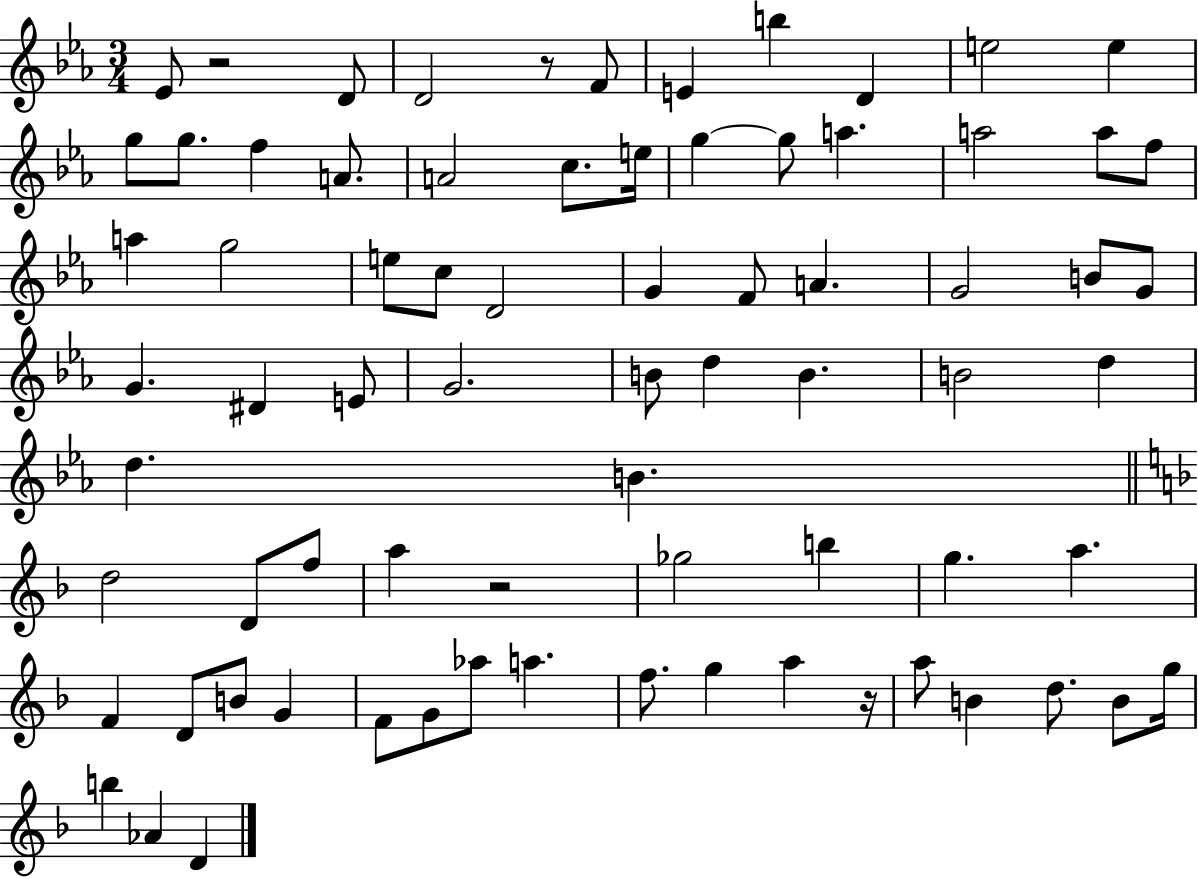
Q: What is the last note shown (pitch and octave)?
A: D4